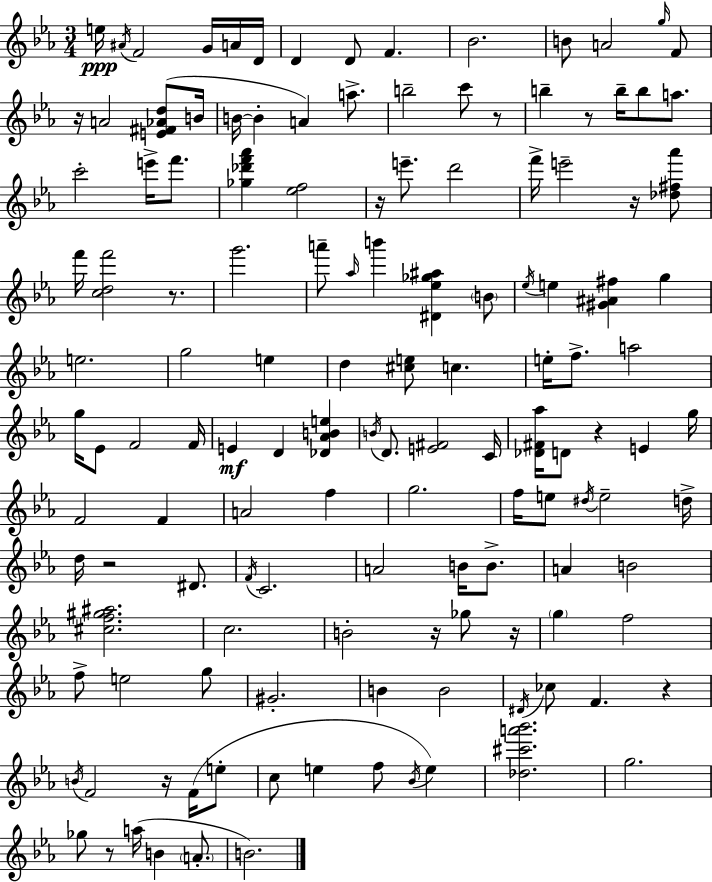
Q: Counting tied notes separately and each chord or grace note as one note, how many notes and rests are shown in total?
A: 136